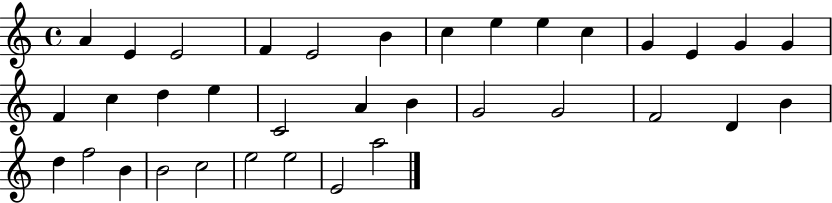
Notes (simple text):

A4/q E4/q E4/h F4/q E4/h B4/q C5/q E5/q E5/q C5/q G4/q E4/q G4/q G4/q F4/q C5/q D5/q E5/q C4/h A4/q B4/q G4/h G4/h F4/h D4/q B4/q D5/q F5/h B4/q B4/h C5/h E5/h E5/h E4/h A5/h